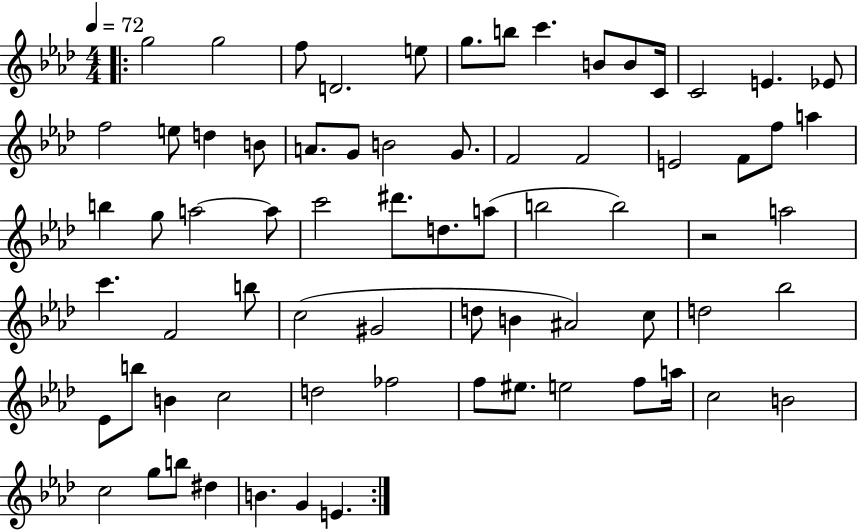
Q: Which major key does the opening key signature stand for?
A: Ab major